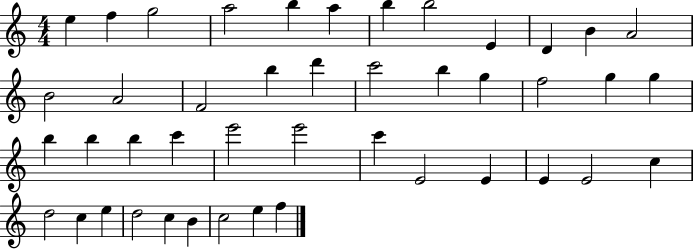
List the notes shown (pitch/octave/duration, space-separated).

E5/q F5/q G5/h A5/h B5/q A5/q B5/q B5/h E4/q D4/q B4/q A4/h B4/h A4/h F4/h B5/q D6/q C6/h B5/q G5/q F5/h G5/q G5/q B5/q B5/q B5/q C6/q E6/h E6/h C6/q E4/h E4/q E4/q E4/h C5/q D5/h C5/q E5/q D5/h C5/q B4/q C5/h E5/q F5/q